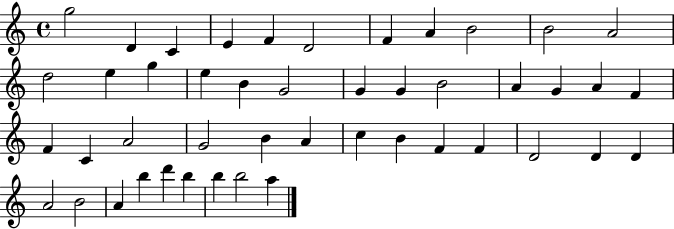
G5/h D4/q C4/q E4/q F4/q D4/h F4/q A4/q B4/h B4/h A4/h D5/h E5/q G5/q E5/q B4/q G4/h G4/q G4/q B4/h A4/q G4/q A4/q F4/q F4/q C4/q A4/h G4/h B4/q A4/q C5/q B4/q F4/q F4/q D4/h D4/q D4/q A4/h B4/h A4/q B5/q D6/q B5/q B5/q B5/h A5/q